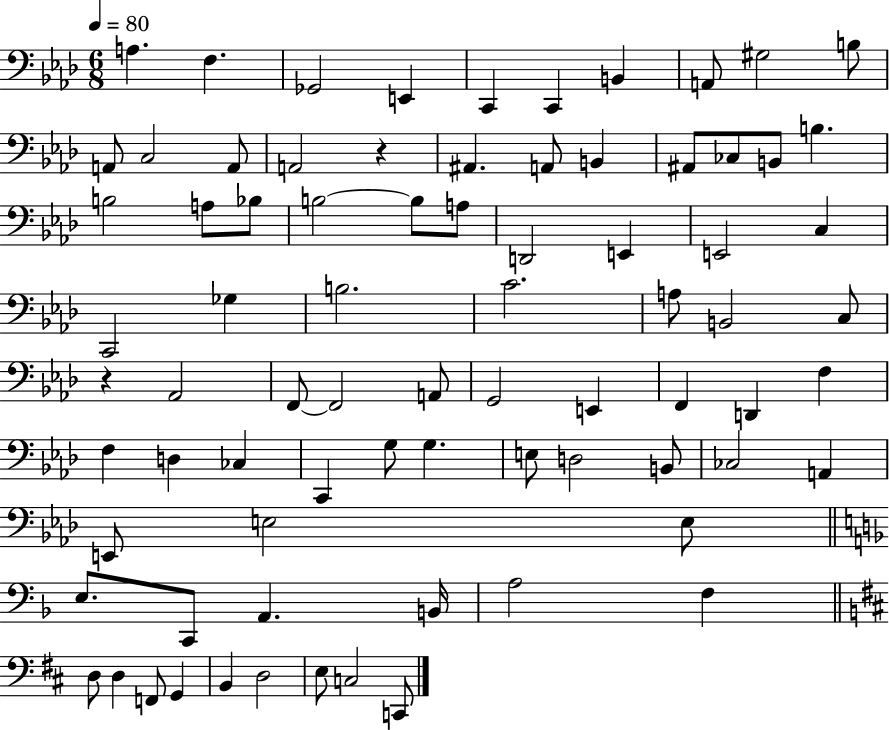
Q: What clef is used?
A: bass